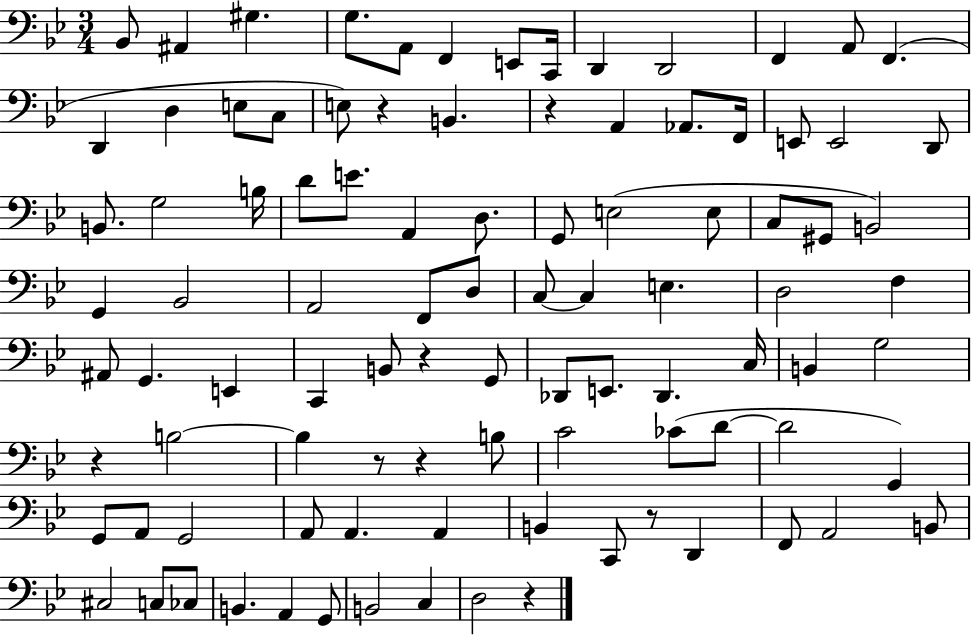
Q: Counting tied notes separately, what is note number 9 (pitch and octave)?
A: D2